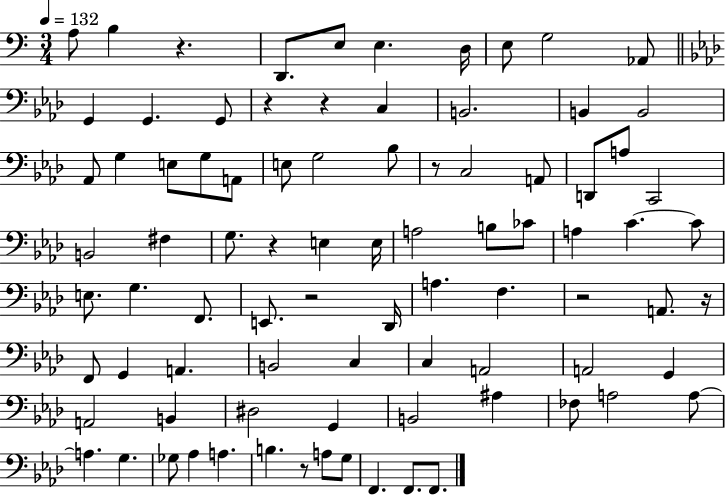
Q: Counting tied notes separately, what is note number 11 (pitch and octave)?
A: G2